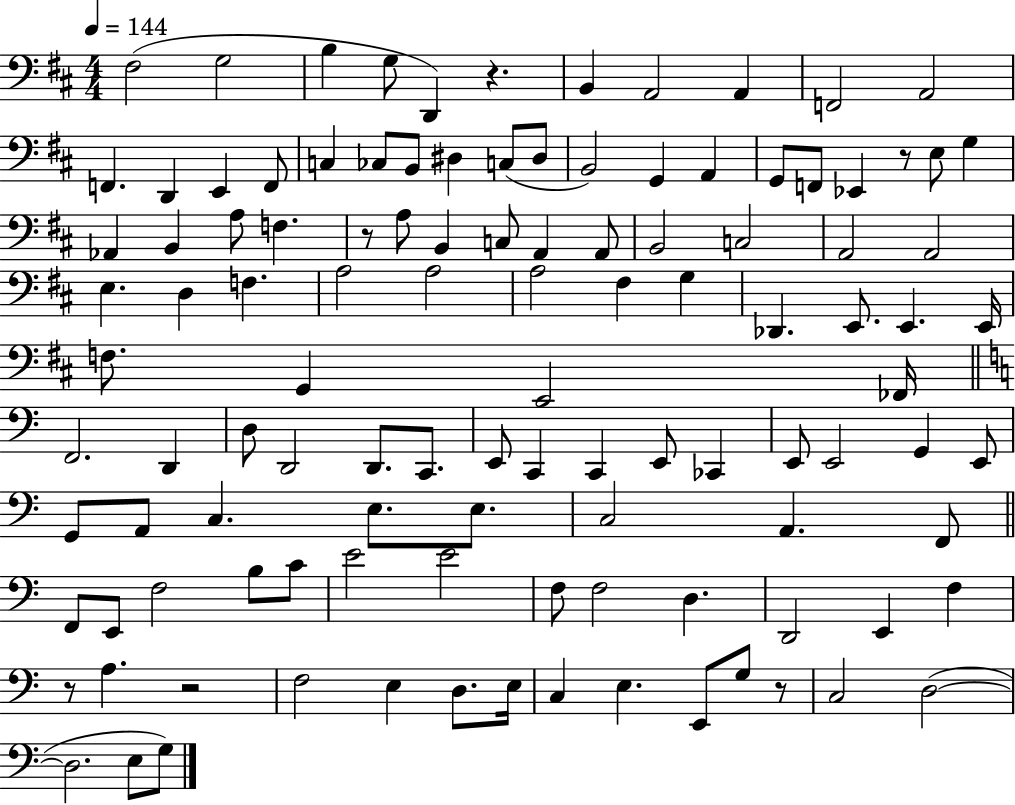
F#3/h G3/h B3/q G3/e D2/q R/q. B2/q A2/h A2/q F2/h A2/h F2/q. D2/q E2/q F2/e C3/q Cb3/e B2/e D#3/q C3/e D#3/e B2/h G2/q A2/q G2/e F2/e Eb2/q R/e E3/e G3/q Ab2/q B2/q A3/e F3/q. R/e A3/e B2/q C3/e A2/q A2/e B2/h C3/h A2/h A2/h E3/q. D3/q F3/q. A3/h A3/h A3/h F#3/q G3/q Db2/q. E2/e. E2/q. E2/s F3/e. G2/q E2/h Fb2/s F2/h. D2/q D3/e D2/h D2/e. C2/e. E2/e C2/q C2/q E2/e Cb2/q E2/e E2/h G2/q E2/e G2/e A2/e C3/q. E3/e. E3/e. C3/h A2/q. F2/e F2/e E2/e F3/h B3/e C4/e E4/h E4/h F3/e F3/h D3/q. D2/h E2/q F3/q R/e A3/q. R/h F3/h E3/q D3/e. E3/s C3/q E3/q. E2/e G3/e R/e C3/h D3/h D3/h. E3/e G3/e